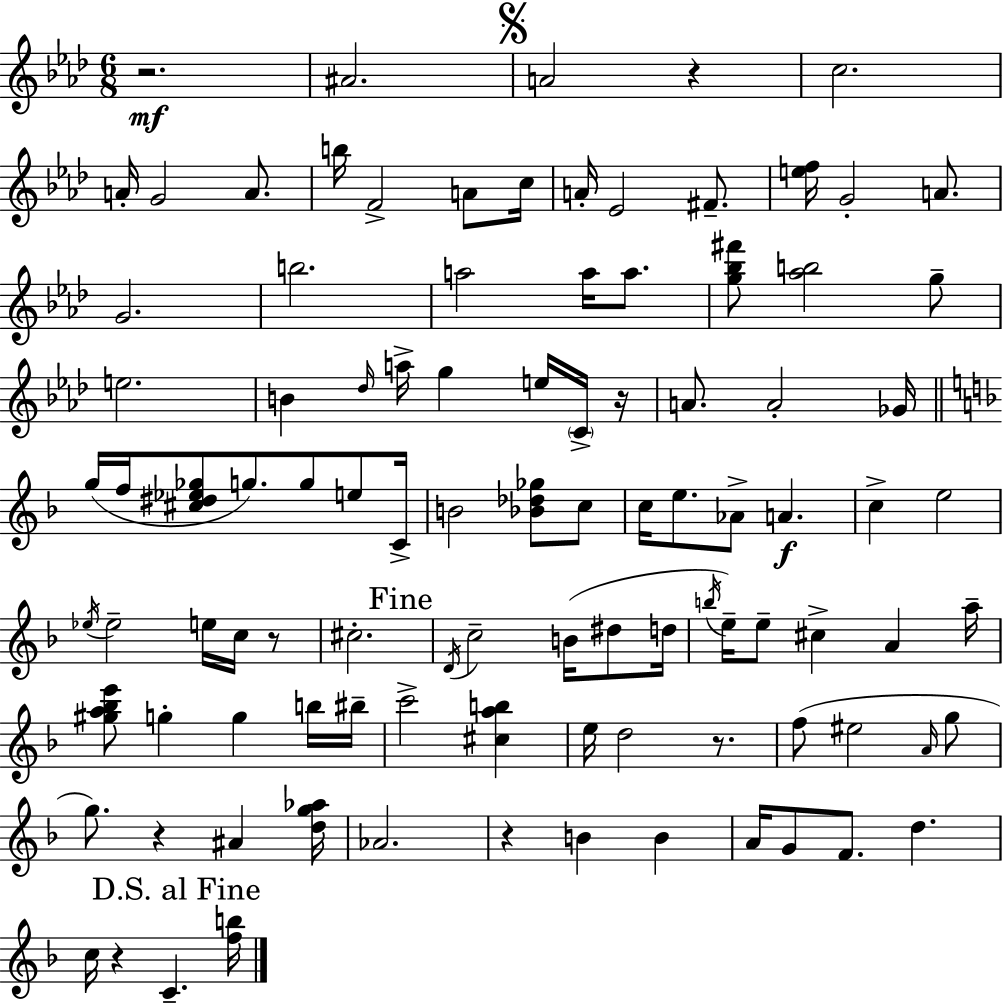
{
  \clef treble
  \numericTimeSignature
  \time 6/8
  \key aes \major
  r2.\mf | ais'2. | \mark \markup { \musicglyph "scripts.segno" } a'2 r4 | c''2. | \break a'16-. g'2 a'8. | b''16 f'2-> a'8 c''16 | a'16-. ees'2 fis'8.-- | <e'' f''>16 g'2-. a'8. | \break g'2. | b''2. | a''2 a''16 a''8. | <g'' bes'' fis'''>8 <aes'' b''>2 g''8-- | \break e''2. | b'4 \grace { des''16 } a''16-> g''4 e''16 \parenthesize c'16-> r16 | a'8. a'2-. ges'16 | \bar "||" \break \key f \major g''16( f''16 <cis'' dis'' ees'' ges''>8 g''8.) g''8 e''8 c'16-> | b'2 <bes' des'' ges''>8 c''8 | c''16 e''8. aes'8-> a'4.\f | c''4-> e''2 | \break \acciaccatura { ees''16 } ees''2-- e''16 c''16 r8 | cis''2.-. | \once \override Score.RehearsalMark.break-visibility = #begin-of-line-invisible \once \override Score.RehearsalMark.self-alignment-X = #RIGHT \mark "Fine" \acciaccatura { d'16 } c''2-- b'16( dis''8 d''16 | \acciaccatura { b''16 } e''16--) e''8-- cis''4-> a'4 a''16-- | \break <gis'' a'' bes'' e'''>8 g''4-. g''4 b''16 bis''16-- | c'''2-> <cis'' a'' b''>4 | e''16 d''2 r8. | f''8( eis''2 \grace { a'16 } g''8 | \break g''8.) r4 ais'4 <d'' g'' aes''>16 | aes'2. | r4 b'4 b'4 | a'16 g'8 f'8. d''4. | \break c''16 r4 c'4.-- <f'' b''>16 | \once \override Score.RehearsalMark.break-visibility = #begin-of-line-invisible \once \override Score.RehearsalMark.self-alignment-X = #RIGHT \mark "D.S. al Fine" \bar "|."
}